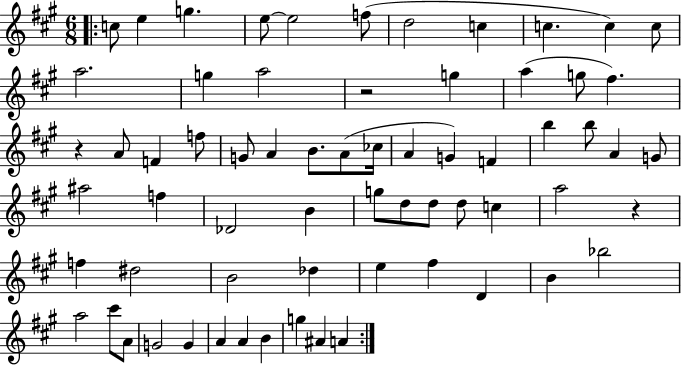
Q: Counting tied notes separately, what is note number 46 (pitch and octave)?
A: B4